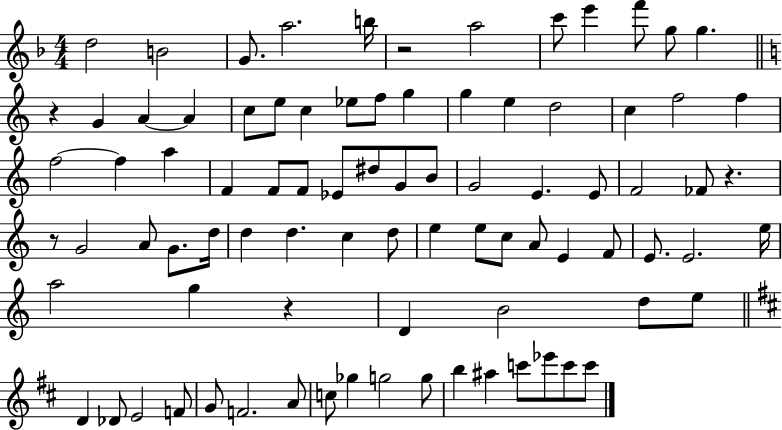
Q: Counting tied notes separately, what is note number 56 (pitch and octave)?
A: E4